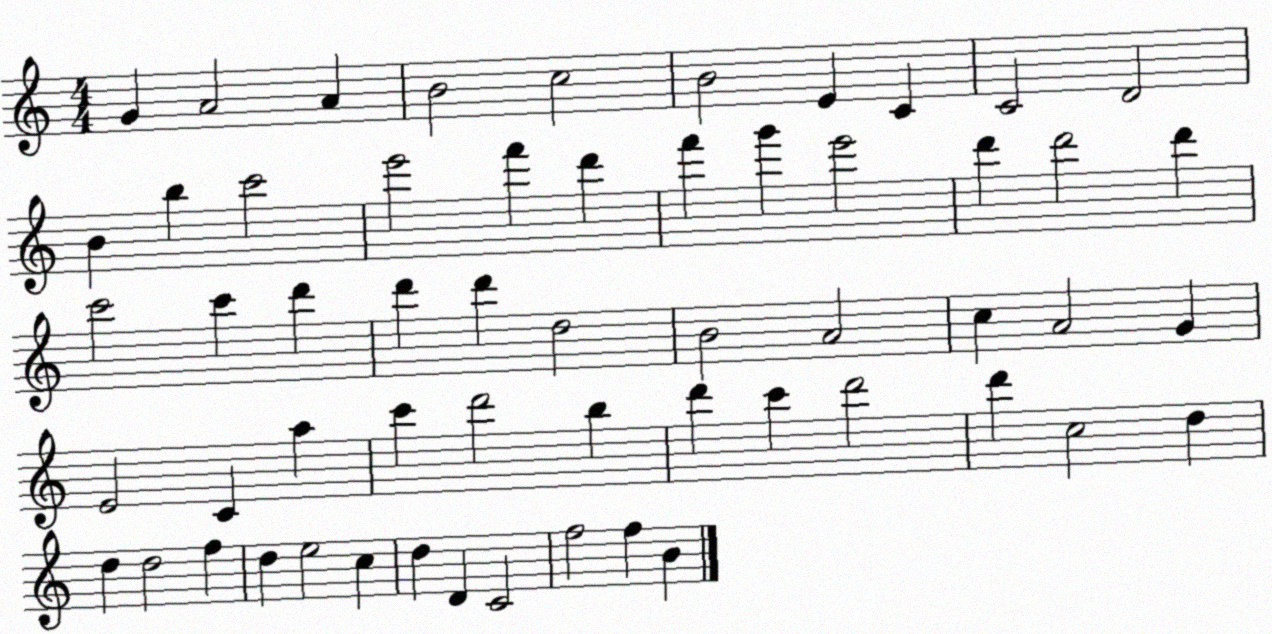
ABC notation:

X:1
T:
M:4/4
L:1/8
K:C
G2 A4 A2 | B4 c4 | B4 E2 C2 | C4 D4 |
B2 b2 c'4 | e'4 f'2 d'2 | f'2 g'2 e'4 | d'2 d'4 d'2 |
c'4 c'2 d'2 | d'2 d'2 d4 | B4 A4 | c2 A4 G2 |
E4 C2 a2 | c'2 d'4 b2 | d'2 c'2 d'4 | d'2 c4 d2 |
d2 d4 f2 | d2 e4 c2 | d2 D2 C4 | f4 f2 B2 |]